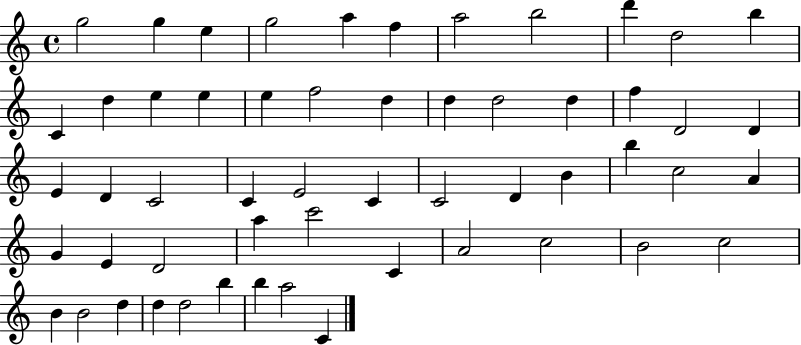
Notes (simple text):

G5/h G5/q E5/q G5/h A5/q F5/q A5/h B5/h D6/q D5/h B5/q C4/q D5/q E5/q E5/q E5/q F5/h D5/q D5/q D5/h D5/q F5/q D4/h D4/q E4/q D4/q C4/h C4/q E4/h C4/q C4/h D4/q B4/q B5/q C5/h A4/q G4/q E4/q D4/h A5/q C6/h C4/q A4/h C5/h B4/h C5/h B4/q B4/h D5/q D5/q D5/h B5/q B5/q A5/h C4/q